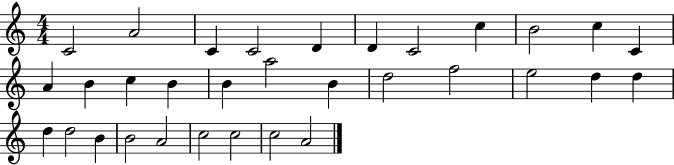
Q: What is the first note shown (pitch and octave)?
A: C4